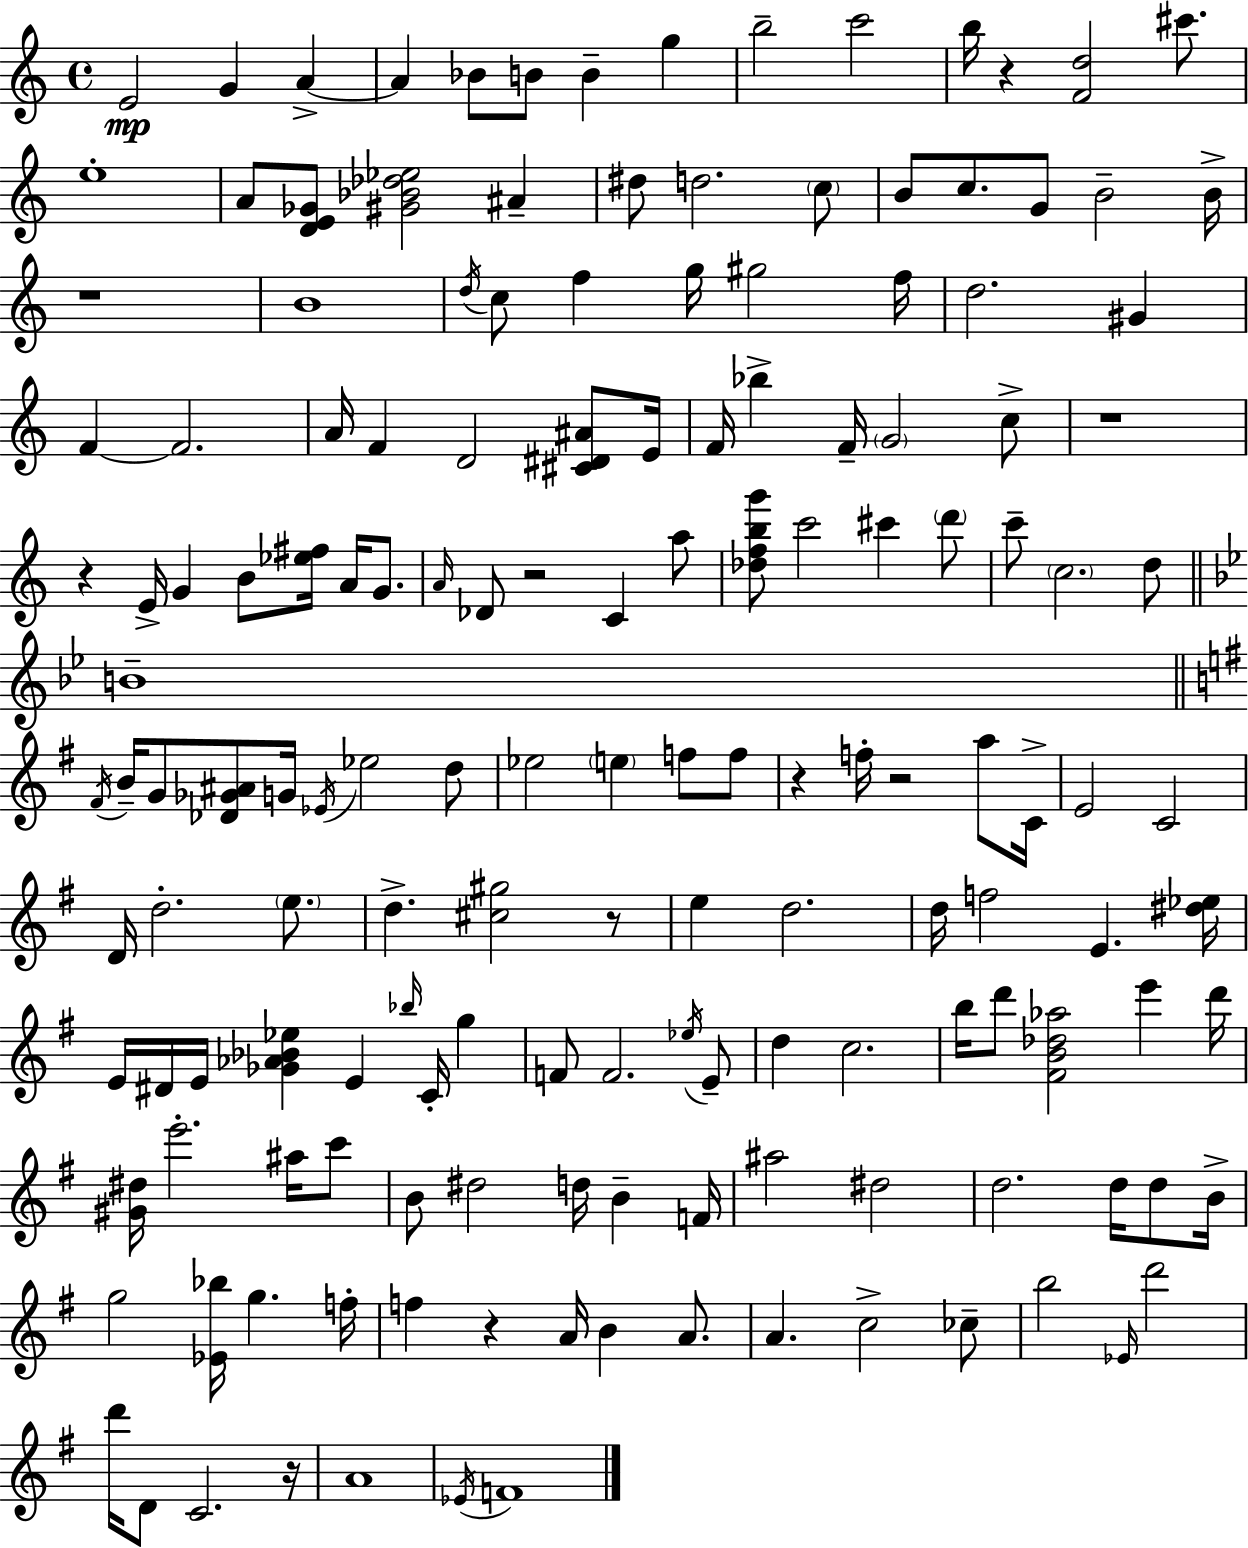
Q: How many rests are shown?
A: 10